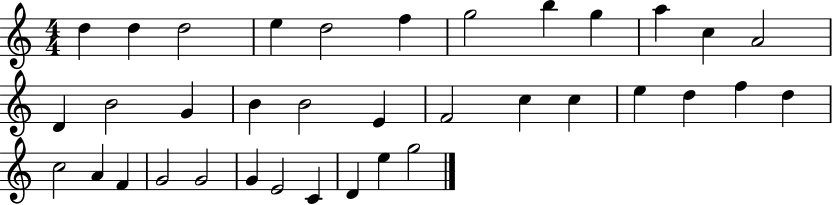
D5/q D5/q D5/h E5/q D5/h F5/q G5/h B5/q G5/q A5/q C5/q A4/h D4/q B4/h G4/q B4/q B4/h E4/q F4/h C5/q C5/q E5/q D5/q F5/q D5/q C5/h A4/q F4/q G4/h G4/h G4/q E4/h C4/q D4/q E5/q G5/h